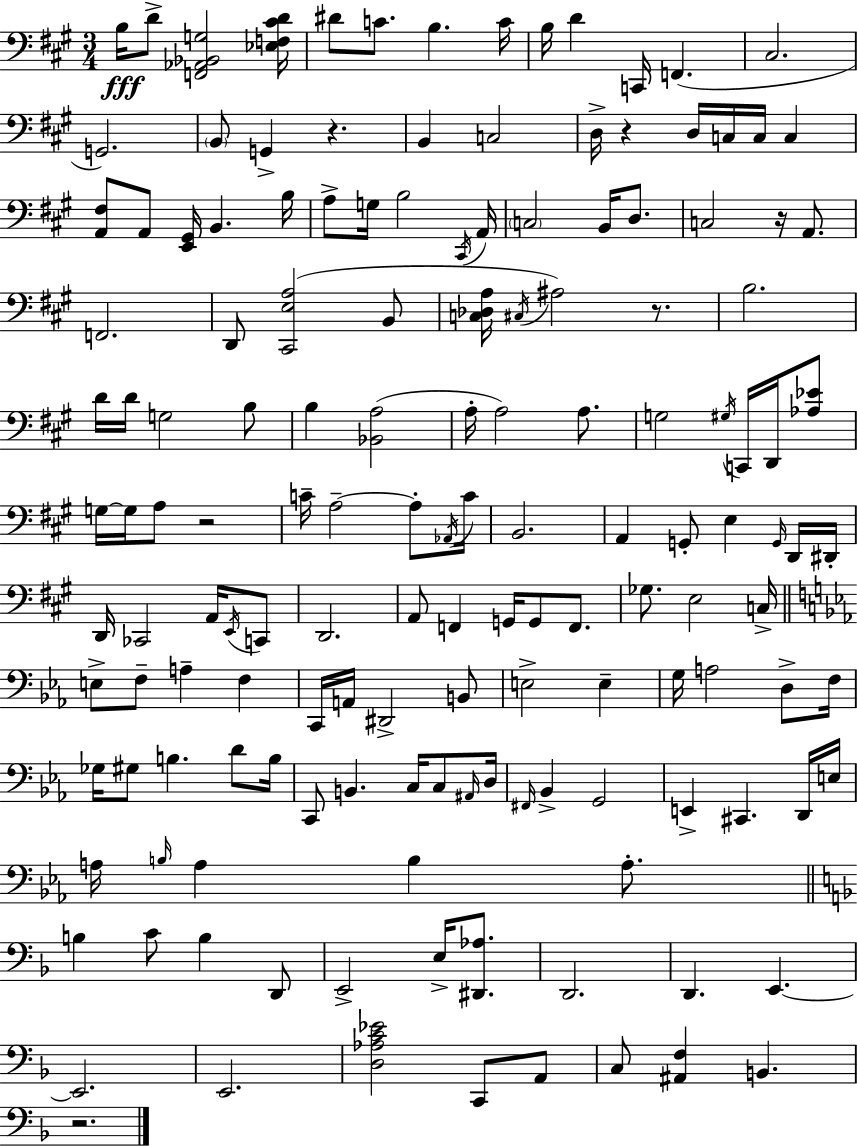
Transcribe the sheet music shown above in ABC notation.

X:1
T:
M:3/4
L:1/8
K:A clef=bass
!fff!B,/2 !accent!D [=F,,_A,,_B,,=G,]4 [_E,=F,CD]/2 | ^D =C3/2 B,3 =C/2 | B,/2 D2 =C,,/2 (=F,,3 | C,6 |
=G,,6) | B,, !accent!=G,,2 z3 | B,,2 =C,4 | !accent!D,/2 z2 D,/2 =C,/2 =C,/2 =C,2 |
[A,,F,] A,, [E,,G,,]/2 B,,3 B,/2 | !accent!A, =G,/2 B,4 {/C,,/2} A,,/2 | =C,4 B,,/2 D,3/2 | =C,4 z/2 A,,3/2 |
=F,,6 | D,, ([C,,E,A,]4 B,, | [=C,_D,A,]/2 {/^C,/2} ^A,4) z3/2 | B,6 |
D/2 D/2 =G,4 B, | B,2 ([_B,,A,]4 | .A,/2 A,4) A,3/2 | =G,4 {/^G,/2} =C,,/2 D,,/2 [_A,_E] |
=G,/2- =G,/2 A, z4 | !tenuto!=C/2 !tenuto!A,4- .A, {/_A,,/2} =C/2 | B,,6 | A,,2 .=G,, E,2 {=G,,/2} D,,/2 .^D,,/2 |
D,,/2 _C,,4 A,,/2 {/E,,/2} =C,, | D,,6 | A,, =F,,2 =G,,/2 =G,, =F,,3/2 | _G,3/2 E,4 !accent!=C,/2 ||
K:Eb clef=bass
!accent!=E, !tenuto!F, !tenuto!=A,2 F,2 | C,,/2 =A,,/2 !accent!^D,,4 =B,, | !accent!=E,4 !tenuto!=E,2 | G,/2 =A,4 !accent!D, F,/2 |
_G,/2 ^G, =B,3 D =B,/2 | C,, =B,,3 C,/2 C, {^A,,/2} D,/2 | {^F,,/2} !accent!B,,2 G,,4 | !accent!=E,,2 ^C,,3 D,,/2 =E,/2 |
=A,/2 {=B,/2} =A,2 =B,2 .=A,3/2 ||
K:Dm clef=bass
=B,2 C =B,2 D,, | !accent!E,,4 !accent!E,/2 [^D,,_A,]3/2 | D,,6 | D,,3 E,,3- |
E,,6 | E,,6 | [D,_A,C_E]4 C,, =A,, | C, [^A,,F,]2 =B,,3 |
z6 |]